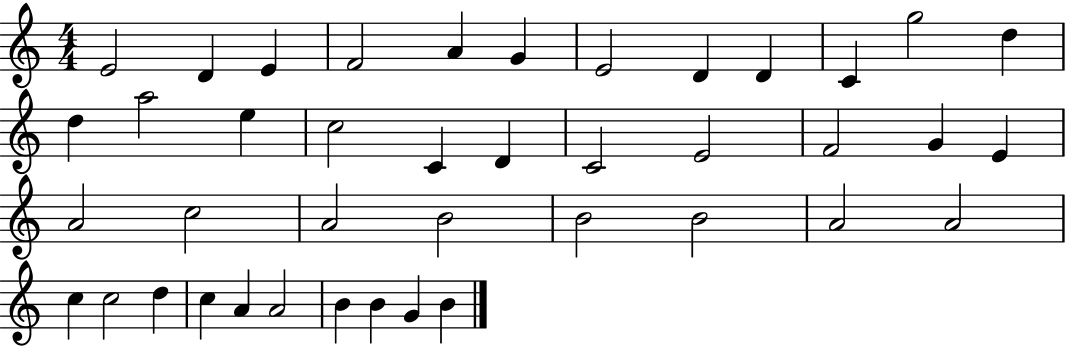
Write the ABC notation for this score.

X:1
T:
M:4/4
L:1/8
K:C
E4 D2 E2 | F4 A2 G2 | E4 D2 D2 | C2 g4 d2 |
d2 a4 e2 | c4 C2 D2 | C4 E4 | F4 G2 E2 |
A4 c4 | A4 B4 | B4 B4 | A4 A4 |
c2 c4 d2 | c2 A2 A4 | B2 B2 G2 B2 |]